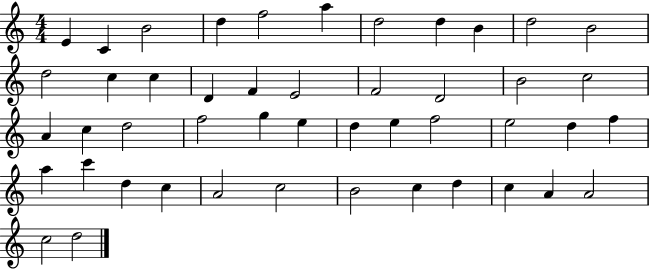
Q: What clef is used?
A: treble